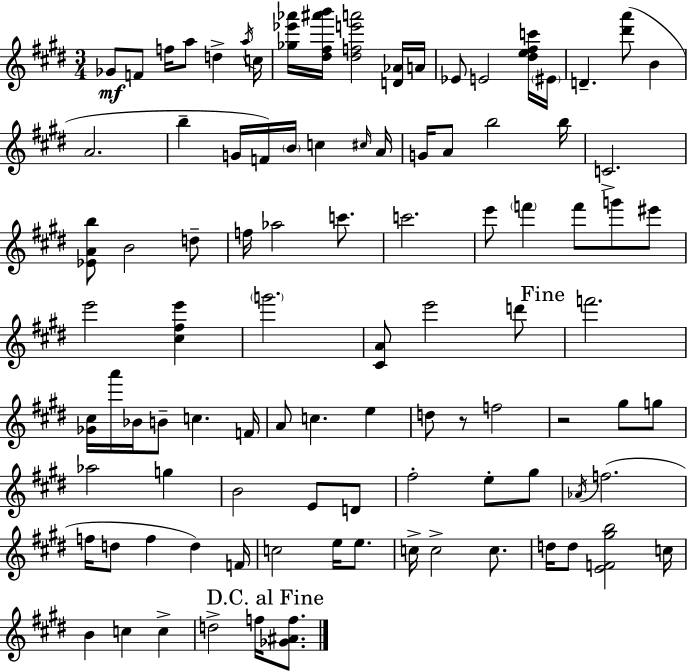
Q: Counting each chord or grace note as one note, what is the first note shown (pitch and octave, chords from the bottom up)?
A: Gb4